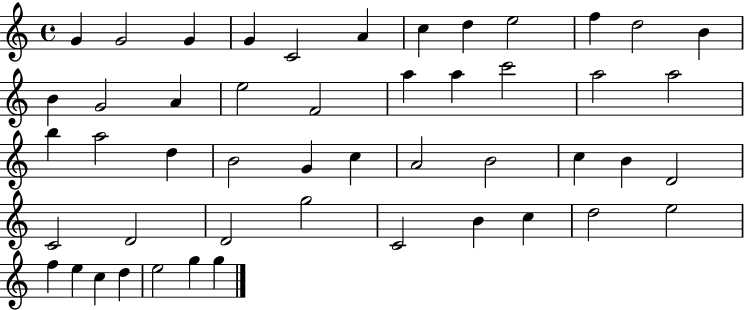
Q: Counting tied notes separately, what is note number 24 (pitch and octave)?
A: A5